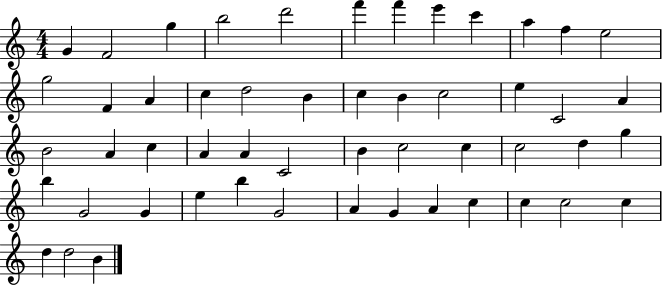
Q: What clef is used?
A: treble